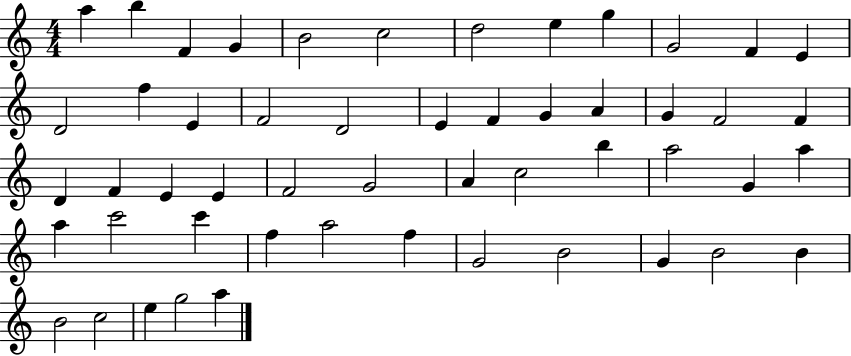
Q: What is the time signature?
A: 4/4